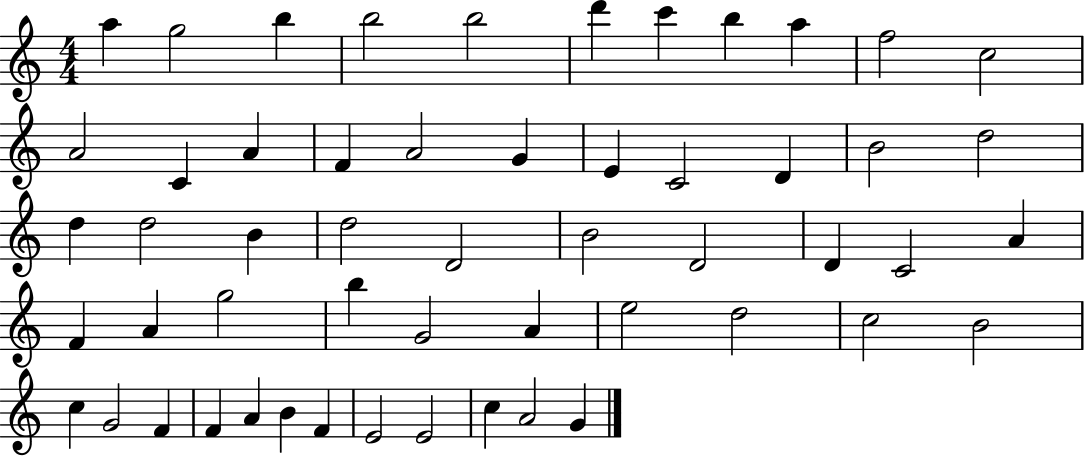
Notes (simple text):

A5/q G5/h B5/q B5/h B5/h D6/q C6/q B5/q A5/q F5/h C5/h A4/h C4/q A4/q F4/q A4/h G4/q E4/q C4/h D4/q B4/h D5/h D5/q D5/h B4/q D5/h D4/h B4/h D4/h D4/q C4/h A4/q F4/q A4/q G5/h B5/q G4/h A4/q E5/h D5/h C5/h B4/h C5/q G4/h F4/q F4/q A4/q B4/q F4/q E4/h E4/h C5/q A4/h G4/q